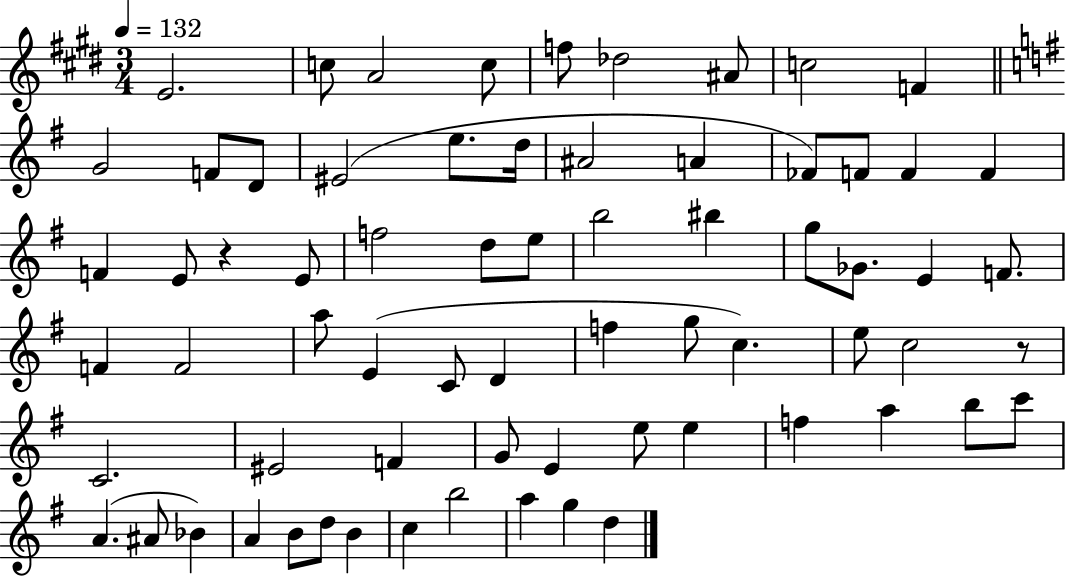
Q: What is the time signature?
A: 3/4